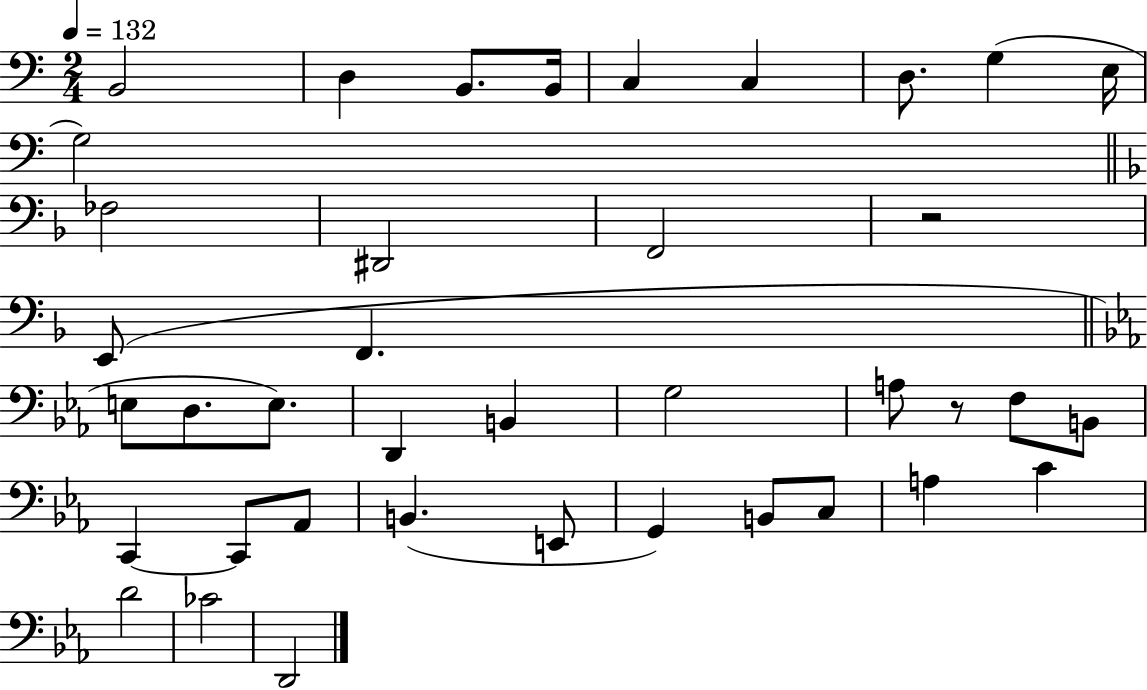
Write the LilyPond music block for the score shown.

{
  \clef bass
  \numericTimeSignature
  \time 2/4
  \key c \major
  \tempo 4 = 132
  b,2 | d4 b,8. b,16 | c4 c4 | d8. g4( e16 | \break g2) | \bar "||" \break \key f \major fes2 | dis,2 | f,2 | r2 | \break e,8( f,4. | \bar "||" \break \key ees \major e8 d8. e8.) | d,4 b,4 | g2 | a8 r8 f8 b,8 | \break c,4~ c,8 aes,8 | b,4.( e,8 | g,4) b,8 c8 | a4 c'4 | \break d'2 | ces'2 | d,2 | \bar "|."
}